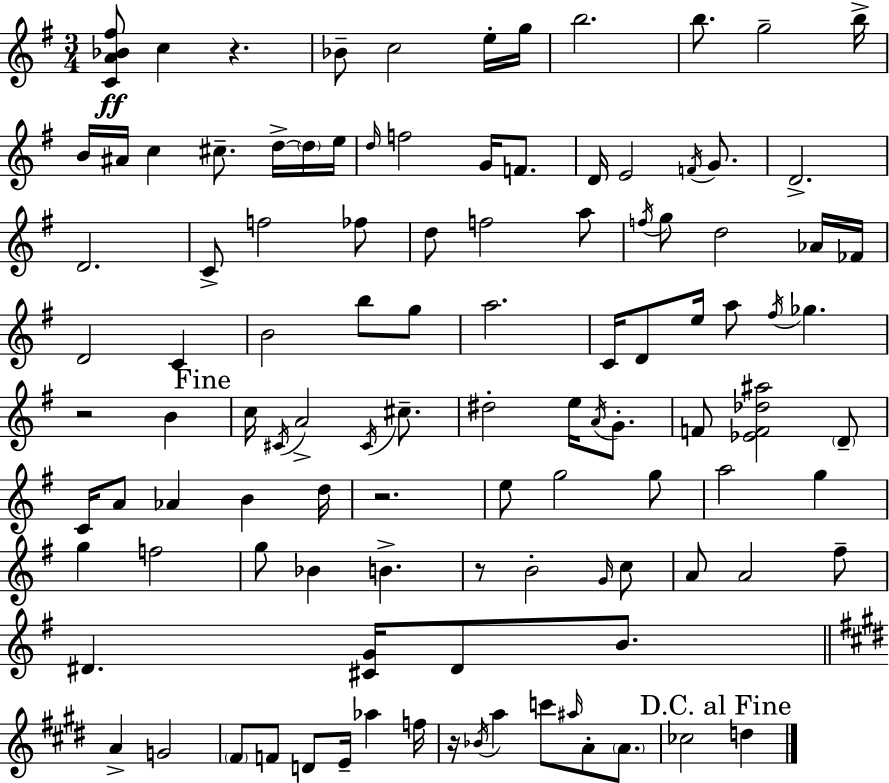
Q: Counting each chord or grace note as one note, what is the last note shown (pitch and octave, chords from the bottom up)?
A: D5